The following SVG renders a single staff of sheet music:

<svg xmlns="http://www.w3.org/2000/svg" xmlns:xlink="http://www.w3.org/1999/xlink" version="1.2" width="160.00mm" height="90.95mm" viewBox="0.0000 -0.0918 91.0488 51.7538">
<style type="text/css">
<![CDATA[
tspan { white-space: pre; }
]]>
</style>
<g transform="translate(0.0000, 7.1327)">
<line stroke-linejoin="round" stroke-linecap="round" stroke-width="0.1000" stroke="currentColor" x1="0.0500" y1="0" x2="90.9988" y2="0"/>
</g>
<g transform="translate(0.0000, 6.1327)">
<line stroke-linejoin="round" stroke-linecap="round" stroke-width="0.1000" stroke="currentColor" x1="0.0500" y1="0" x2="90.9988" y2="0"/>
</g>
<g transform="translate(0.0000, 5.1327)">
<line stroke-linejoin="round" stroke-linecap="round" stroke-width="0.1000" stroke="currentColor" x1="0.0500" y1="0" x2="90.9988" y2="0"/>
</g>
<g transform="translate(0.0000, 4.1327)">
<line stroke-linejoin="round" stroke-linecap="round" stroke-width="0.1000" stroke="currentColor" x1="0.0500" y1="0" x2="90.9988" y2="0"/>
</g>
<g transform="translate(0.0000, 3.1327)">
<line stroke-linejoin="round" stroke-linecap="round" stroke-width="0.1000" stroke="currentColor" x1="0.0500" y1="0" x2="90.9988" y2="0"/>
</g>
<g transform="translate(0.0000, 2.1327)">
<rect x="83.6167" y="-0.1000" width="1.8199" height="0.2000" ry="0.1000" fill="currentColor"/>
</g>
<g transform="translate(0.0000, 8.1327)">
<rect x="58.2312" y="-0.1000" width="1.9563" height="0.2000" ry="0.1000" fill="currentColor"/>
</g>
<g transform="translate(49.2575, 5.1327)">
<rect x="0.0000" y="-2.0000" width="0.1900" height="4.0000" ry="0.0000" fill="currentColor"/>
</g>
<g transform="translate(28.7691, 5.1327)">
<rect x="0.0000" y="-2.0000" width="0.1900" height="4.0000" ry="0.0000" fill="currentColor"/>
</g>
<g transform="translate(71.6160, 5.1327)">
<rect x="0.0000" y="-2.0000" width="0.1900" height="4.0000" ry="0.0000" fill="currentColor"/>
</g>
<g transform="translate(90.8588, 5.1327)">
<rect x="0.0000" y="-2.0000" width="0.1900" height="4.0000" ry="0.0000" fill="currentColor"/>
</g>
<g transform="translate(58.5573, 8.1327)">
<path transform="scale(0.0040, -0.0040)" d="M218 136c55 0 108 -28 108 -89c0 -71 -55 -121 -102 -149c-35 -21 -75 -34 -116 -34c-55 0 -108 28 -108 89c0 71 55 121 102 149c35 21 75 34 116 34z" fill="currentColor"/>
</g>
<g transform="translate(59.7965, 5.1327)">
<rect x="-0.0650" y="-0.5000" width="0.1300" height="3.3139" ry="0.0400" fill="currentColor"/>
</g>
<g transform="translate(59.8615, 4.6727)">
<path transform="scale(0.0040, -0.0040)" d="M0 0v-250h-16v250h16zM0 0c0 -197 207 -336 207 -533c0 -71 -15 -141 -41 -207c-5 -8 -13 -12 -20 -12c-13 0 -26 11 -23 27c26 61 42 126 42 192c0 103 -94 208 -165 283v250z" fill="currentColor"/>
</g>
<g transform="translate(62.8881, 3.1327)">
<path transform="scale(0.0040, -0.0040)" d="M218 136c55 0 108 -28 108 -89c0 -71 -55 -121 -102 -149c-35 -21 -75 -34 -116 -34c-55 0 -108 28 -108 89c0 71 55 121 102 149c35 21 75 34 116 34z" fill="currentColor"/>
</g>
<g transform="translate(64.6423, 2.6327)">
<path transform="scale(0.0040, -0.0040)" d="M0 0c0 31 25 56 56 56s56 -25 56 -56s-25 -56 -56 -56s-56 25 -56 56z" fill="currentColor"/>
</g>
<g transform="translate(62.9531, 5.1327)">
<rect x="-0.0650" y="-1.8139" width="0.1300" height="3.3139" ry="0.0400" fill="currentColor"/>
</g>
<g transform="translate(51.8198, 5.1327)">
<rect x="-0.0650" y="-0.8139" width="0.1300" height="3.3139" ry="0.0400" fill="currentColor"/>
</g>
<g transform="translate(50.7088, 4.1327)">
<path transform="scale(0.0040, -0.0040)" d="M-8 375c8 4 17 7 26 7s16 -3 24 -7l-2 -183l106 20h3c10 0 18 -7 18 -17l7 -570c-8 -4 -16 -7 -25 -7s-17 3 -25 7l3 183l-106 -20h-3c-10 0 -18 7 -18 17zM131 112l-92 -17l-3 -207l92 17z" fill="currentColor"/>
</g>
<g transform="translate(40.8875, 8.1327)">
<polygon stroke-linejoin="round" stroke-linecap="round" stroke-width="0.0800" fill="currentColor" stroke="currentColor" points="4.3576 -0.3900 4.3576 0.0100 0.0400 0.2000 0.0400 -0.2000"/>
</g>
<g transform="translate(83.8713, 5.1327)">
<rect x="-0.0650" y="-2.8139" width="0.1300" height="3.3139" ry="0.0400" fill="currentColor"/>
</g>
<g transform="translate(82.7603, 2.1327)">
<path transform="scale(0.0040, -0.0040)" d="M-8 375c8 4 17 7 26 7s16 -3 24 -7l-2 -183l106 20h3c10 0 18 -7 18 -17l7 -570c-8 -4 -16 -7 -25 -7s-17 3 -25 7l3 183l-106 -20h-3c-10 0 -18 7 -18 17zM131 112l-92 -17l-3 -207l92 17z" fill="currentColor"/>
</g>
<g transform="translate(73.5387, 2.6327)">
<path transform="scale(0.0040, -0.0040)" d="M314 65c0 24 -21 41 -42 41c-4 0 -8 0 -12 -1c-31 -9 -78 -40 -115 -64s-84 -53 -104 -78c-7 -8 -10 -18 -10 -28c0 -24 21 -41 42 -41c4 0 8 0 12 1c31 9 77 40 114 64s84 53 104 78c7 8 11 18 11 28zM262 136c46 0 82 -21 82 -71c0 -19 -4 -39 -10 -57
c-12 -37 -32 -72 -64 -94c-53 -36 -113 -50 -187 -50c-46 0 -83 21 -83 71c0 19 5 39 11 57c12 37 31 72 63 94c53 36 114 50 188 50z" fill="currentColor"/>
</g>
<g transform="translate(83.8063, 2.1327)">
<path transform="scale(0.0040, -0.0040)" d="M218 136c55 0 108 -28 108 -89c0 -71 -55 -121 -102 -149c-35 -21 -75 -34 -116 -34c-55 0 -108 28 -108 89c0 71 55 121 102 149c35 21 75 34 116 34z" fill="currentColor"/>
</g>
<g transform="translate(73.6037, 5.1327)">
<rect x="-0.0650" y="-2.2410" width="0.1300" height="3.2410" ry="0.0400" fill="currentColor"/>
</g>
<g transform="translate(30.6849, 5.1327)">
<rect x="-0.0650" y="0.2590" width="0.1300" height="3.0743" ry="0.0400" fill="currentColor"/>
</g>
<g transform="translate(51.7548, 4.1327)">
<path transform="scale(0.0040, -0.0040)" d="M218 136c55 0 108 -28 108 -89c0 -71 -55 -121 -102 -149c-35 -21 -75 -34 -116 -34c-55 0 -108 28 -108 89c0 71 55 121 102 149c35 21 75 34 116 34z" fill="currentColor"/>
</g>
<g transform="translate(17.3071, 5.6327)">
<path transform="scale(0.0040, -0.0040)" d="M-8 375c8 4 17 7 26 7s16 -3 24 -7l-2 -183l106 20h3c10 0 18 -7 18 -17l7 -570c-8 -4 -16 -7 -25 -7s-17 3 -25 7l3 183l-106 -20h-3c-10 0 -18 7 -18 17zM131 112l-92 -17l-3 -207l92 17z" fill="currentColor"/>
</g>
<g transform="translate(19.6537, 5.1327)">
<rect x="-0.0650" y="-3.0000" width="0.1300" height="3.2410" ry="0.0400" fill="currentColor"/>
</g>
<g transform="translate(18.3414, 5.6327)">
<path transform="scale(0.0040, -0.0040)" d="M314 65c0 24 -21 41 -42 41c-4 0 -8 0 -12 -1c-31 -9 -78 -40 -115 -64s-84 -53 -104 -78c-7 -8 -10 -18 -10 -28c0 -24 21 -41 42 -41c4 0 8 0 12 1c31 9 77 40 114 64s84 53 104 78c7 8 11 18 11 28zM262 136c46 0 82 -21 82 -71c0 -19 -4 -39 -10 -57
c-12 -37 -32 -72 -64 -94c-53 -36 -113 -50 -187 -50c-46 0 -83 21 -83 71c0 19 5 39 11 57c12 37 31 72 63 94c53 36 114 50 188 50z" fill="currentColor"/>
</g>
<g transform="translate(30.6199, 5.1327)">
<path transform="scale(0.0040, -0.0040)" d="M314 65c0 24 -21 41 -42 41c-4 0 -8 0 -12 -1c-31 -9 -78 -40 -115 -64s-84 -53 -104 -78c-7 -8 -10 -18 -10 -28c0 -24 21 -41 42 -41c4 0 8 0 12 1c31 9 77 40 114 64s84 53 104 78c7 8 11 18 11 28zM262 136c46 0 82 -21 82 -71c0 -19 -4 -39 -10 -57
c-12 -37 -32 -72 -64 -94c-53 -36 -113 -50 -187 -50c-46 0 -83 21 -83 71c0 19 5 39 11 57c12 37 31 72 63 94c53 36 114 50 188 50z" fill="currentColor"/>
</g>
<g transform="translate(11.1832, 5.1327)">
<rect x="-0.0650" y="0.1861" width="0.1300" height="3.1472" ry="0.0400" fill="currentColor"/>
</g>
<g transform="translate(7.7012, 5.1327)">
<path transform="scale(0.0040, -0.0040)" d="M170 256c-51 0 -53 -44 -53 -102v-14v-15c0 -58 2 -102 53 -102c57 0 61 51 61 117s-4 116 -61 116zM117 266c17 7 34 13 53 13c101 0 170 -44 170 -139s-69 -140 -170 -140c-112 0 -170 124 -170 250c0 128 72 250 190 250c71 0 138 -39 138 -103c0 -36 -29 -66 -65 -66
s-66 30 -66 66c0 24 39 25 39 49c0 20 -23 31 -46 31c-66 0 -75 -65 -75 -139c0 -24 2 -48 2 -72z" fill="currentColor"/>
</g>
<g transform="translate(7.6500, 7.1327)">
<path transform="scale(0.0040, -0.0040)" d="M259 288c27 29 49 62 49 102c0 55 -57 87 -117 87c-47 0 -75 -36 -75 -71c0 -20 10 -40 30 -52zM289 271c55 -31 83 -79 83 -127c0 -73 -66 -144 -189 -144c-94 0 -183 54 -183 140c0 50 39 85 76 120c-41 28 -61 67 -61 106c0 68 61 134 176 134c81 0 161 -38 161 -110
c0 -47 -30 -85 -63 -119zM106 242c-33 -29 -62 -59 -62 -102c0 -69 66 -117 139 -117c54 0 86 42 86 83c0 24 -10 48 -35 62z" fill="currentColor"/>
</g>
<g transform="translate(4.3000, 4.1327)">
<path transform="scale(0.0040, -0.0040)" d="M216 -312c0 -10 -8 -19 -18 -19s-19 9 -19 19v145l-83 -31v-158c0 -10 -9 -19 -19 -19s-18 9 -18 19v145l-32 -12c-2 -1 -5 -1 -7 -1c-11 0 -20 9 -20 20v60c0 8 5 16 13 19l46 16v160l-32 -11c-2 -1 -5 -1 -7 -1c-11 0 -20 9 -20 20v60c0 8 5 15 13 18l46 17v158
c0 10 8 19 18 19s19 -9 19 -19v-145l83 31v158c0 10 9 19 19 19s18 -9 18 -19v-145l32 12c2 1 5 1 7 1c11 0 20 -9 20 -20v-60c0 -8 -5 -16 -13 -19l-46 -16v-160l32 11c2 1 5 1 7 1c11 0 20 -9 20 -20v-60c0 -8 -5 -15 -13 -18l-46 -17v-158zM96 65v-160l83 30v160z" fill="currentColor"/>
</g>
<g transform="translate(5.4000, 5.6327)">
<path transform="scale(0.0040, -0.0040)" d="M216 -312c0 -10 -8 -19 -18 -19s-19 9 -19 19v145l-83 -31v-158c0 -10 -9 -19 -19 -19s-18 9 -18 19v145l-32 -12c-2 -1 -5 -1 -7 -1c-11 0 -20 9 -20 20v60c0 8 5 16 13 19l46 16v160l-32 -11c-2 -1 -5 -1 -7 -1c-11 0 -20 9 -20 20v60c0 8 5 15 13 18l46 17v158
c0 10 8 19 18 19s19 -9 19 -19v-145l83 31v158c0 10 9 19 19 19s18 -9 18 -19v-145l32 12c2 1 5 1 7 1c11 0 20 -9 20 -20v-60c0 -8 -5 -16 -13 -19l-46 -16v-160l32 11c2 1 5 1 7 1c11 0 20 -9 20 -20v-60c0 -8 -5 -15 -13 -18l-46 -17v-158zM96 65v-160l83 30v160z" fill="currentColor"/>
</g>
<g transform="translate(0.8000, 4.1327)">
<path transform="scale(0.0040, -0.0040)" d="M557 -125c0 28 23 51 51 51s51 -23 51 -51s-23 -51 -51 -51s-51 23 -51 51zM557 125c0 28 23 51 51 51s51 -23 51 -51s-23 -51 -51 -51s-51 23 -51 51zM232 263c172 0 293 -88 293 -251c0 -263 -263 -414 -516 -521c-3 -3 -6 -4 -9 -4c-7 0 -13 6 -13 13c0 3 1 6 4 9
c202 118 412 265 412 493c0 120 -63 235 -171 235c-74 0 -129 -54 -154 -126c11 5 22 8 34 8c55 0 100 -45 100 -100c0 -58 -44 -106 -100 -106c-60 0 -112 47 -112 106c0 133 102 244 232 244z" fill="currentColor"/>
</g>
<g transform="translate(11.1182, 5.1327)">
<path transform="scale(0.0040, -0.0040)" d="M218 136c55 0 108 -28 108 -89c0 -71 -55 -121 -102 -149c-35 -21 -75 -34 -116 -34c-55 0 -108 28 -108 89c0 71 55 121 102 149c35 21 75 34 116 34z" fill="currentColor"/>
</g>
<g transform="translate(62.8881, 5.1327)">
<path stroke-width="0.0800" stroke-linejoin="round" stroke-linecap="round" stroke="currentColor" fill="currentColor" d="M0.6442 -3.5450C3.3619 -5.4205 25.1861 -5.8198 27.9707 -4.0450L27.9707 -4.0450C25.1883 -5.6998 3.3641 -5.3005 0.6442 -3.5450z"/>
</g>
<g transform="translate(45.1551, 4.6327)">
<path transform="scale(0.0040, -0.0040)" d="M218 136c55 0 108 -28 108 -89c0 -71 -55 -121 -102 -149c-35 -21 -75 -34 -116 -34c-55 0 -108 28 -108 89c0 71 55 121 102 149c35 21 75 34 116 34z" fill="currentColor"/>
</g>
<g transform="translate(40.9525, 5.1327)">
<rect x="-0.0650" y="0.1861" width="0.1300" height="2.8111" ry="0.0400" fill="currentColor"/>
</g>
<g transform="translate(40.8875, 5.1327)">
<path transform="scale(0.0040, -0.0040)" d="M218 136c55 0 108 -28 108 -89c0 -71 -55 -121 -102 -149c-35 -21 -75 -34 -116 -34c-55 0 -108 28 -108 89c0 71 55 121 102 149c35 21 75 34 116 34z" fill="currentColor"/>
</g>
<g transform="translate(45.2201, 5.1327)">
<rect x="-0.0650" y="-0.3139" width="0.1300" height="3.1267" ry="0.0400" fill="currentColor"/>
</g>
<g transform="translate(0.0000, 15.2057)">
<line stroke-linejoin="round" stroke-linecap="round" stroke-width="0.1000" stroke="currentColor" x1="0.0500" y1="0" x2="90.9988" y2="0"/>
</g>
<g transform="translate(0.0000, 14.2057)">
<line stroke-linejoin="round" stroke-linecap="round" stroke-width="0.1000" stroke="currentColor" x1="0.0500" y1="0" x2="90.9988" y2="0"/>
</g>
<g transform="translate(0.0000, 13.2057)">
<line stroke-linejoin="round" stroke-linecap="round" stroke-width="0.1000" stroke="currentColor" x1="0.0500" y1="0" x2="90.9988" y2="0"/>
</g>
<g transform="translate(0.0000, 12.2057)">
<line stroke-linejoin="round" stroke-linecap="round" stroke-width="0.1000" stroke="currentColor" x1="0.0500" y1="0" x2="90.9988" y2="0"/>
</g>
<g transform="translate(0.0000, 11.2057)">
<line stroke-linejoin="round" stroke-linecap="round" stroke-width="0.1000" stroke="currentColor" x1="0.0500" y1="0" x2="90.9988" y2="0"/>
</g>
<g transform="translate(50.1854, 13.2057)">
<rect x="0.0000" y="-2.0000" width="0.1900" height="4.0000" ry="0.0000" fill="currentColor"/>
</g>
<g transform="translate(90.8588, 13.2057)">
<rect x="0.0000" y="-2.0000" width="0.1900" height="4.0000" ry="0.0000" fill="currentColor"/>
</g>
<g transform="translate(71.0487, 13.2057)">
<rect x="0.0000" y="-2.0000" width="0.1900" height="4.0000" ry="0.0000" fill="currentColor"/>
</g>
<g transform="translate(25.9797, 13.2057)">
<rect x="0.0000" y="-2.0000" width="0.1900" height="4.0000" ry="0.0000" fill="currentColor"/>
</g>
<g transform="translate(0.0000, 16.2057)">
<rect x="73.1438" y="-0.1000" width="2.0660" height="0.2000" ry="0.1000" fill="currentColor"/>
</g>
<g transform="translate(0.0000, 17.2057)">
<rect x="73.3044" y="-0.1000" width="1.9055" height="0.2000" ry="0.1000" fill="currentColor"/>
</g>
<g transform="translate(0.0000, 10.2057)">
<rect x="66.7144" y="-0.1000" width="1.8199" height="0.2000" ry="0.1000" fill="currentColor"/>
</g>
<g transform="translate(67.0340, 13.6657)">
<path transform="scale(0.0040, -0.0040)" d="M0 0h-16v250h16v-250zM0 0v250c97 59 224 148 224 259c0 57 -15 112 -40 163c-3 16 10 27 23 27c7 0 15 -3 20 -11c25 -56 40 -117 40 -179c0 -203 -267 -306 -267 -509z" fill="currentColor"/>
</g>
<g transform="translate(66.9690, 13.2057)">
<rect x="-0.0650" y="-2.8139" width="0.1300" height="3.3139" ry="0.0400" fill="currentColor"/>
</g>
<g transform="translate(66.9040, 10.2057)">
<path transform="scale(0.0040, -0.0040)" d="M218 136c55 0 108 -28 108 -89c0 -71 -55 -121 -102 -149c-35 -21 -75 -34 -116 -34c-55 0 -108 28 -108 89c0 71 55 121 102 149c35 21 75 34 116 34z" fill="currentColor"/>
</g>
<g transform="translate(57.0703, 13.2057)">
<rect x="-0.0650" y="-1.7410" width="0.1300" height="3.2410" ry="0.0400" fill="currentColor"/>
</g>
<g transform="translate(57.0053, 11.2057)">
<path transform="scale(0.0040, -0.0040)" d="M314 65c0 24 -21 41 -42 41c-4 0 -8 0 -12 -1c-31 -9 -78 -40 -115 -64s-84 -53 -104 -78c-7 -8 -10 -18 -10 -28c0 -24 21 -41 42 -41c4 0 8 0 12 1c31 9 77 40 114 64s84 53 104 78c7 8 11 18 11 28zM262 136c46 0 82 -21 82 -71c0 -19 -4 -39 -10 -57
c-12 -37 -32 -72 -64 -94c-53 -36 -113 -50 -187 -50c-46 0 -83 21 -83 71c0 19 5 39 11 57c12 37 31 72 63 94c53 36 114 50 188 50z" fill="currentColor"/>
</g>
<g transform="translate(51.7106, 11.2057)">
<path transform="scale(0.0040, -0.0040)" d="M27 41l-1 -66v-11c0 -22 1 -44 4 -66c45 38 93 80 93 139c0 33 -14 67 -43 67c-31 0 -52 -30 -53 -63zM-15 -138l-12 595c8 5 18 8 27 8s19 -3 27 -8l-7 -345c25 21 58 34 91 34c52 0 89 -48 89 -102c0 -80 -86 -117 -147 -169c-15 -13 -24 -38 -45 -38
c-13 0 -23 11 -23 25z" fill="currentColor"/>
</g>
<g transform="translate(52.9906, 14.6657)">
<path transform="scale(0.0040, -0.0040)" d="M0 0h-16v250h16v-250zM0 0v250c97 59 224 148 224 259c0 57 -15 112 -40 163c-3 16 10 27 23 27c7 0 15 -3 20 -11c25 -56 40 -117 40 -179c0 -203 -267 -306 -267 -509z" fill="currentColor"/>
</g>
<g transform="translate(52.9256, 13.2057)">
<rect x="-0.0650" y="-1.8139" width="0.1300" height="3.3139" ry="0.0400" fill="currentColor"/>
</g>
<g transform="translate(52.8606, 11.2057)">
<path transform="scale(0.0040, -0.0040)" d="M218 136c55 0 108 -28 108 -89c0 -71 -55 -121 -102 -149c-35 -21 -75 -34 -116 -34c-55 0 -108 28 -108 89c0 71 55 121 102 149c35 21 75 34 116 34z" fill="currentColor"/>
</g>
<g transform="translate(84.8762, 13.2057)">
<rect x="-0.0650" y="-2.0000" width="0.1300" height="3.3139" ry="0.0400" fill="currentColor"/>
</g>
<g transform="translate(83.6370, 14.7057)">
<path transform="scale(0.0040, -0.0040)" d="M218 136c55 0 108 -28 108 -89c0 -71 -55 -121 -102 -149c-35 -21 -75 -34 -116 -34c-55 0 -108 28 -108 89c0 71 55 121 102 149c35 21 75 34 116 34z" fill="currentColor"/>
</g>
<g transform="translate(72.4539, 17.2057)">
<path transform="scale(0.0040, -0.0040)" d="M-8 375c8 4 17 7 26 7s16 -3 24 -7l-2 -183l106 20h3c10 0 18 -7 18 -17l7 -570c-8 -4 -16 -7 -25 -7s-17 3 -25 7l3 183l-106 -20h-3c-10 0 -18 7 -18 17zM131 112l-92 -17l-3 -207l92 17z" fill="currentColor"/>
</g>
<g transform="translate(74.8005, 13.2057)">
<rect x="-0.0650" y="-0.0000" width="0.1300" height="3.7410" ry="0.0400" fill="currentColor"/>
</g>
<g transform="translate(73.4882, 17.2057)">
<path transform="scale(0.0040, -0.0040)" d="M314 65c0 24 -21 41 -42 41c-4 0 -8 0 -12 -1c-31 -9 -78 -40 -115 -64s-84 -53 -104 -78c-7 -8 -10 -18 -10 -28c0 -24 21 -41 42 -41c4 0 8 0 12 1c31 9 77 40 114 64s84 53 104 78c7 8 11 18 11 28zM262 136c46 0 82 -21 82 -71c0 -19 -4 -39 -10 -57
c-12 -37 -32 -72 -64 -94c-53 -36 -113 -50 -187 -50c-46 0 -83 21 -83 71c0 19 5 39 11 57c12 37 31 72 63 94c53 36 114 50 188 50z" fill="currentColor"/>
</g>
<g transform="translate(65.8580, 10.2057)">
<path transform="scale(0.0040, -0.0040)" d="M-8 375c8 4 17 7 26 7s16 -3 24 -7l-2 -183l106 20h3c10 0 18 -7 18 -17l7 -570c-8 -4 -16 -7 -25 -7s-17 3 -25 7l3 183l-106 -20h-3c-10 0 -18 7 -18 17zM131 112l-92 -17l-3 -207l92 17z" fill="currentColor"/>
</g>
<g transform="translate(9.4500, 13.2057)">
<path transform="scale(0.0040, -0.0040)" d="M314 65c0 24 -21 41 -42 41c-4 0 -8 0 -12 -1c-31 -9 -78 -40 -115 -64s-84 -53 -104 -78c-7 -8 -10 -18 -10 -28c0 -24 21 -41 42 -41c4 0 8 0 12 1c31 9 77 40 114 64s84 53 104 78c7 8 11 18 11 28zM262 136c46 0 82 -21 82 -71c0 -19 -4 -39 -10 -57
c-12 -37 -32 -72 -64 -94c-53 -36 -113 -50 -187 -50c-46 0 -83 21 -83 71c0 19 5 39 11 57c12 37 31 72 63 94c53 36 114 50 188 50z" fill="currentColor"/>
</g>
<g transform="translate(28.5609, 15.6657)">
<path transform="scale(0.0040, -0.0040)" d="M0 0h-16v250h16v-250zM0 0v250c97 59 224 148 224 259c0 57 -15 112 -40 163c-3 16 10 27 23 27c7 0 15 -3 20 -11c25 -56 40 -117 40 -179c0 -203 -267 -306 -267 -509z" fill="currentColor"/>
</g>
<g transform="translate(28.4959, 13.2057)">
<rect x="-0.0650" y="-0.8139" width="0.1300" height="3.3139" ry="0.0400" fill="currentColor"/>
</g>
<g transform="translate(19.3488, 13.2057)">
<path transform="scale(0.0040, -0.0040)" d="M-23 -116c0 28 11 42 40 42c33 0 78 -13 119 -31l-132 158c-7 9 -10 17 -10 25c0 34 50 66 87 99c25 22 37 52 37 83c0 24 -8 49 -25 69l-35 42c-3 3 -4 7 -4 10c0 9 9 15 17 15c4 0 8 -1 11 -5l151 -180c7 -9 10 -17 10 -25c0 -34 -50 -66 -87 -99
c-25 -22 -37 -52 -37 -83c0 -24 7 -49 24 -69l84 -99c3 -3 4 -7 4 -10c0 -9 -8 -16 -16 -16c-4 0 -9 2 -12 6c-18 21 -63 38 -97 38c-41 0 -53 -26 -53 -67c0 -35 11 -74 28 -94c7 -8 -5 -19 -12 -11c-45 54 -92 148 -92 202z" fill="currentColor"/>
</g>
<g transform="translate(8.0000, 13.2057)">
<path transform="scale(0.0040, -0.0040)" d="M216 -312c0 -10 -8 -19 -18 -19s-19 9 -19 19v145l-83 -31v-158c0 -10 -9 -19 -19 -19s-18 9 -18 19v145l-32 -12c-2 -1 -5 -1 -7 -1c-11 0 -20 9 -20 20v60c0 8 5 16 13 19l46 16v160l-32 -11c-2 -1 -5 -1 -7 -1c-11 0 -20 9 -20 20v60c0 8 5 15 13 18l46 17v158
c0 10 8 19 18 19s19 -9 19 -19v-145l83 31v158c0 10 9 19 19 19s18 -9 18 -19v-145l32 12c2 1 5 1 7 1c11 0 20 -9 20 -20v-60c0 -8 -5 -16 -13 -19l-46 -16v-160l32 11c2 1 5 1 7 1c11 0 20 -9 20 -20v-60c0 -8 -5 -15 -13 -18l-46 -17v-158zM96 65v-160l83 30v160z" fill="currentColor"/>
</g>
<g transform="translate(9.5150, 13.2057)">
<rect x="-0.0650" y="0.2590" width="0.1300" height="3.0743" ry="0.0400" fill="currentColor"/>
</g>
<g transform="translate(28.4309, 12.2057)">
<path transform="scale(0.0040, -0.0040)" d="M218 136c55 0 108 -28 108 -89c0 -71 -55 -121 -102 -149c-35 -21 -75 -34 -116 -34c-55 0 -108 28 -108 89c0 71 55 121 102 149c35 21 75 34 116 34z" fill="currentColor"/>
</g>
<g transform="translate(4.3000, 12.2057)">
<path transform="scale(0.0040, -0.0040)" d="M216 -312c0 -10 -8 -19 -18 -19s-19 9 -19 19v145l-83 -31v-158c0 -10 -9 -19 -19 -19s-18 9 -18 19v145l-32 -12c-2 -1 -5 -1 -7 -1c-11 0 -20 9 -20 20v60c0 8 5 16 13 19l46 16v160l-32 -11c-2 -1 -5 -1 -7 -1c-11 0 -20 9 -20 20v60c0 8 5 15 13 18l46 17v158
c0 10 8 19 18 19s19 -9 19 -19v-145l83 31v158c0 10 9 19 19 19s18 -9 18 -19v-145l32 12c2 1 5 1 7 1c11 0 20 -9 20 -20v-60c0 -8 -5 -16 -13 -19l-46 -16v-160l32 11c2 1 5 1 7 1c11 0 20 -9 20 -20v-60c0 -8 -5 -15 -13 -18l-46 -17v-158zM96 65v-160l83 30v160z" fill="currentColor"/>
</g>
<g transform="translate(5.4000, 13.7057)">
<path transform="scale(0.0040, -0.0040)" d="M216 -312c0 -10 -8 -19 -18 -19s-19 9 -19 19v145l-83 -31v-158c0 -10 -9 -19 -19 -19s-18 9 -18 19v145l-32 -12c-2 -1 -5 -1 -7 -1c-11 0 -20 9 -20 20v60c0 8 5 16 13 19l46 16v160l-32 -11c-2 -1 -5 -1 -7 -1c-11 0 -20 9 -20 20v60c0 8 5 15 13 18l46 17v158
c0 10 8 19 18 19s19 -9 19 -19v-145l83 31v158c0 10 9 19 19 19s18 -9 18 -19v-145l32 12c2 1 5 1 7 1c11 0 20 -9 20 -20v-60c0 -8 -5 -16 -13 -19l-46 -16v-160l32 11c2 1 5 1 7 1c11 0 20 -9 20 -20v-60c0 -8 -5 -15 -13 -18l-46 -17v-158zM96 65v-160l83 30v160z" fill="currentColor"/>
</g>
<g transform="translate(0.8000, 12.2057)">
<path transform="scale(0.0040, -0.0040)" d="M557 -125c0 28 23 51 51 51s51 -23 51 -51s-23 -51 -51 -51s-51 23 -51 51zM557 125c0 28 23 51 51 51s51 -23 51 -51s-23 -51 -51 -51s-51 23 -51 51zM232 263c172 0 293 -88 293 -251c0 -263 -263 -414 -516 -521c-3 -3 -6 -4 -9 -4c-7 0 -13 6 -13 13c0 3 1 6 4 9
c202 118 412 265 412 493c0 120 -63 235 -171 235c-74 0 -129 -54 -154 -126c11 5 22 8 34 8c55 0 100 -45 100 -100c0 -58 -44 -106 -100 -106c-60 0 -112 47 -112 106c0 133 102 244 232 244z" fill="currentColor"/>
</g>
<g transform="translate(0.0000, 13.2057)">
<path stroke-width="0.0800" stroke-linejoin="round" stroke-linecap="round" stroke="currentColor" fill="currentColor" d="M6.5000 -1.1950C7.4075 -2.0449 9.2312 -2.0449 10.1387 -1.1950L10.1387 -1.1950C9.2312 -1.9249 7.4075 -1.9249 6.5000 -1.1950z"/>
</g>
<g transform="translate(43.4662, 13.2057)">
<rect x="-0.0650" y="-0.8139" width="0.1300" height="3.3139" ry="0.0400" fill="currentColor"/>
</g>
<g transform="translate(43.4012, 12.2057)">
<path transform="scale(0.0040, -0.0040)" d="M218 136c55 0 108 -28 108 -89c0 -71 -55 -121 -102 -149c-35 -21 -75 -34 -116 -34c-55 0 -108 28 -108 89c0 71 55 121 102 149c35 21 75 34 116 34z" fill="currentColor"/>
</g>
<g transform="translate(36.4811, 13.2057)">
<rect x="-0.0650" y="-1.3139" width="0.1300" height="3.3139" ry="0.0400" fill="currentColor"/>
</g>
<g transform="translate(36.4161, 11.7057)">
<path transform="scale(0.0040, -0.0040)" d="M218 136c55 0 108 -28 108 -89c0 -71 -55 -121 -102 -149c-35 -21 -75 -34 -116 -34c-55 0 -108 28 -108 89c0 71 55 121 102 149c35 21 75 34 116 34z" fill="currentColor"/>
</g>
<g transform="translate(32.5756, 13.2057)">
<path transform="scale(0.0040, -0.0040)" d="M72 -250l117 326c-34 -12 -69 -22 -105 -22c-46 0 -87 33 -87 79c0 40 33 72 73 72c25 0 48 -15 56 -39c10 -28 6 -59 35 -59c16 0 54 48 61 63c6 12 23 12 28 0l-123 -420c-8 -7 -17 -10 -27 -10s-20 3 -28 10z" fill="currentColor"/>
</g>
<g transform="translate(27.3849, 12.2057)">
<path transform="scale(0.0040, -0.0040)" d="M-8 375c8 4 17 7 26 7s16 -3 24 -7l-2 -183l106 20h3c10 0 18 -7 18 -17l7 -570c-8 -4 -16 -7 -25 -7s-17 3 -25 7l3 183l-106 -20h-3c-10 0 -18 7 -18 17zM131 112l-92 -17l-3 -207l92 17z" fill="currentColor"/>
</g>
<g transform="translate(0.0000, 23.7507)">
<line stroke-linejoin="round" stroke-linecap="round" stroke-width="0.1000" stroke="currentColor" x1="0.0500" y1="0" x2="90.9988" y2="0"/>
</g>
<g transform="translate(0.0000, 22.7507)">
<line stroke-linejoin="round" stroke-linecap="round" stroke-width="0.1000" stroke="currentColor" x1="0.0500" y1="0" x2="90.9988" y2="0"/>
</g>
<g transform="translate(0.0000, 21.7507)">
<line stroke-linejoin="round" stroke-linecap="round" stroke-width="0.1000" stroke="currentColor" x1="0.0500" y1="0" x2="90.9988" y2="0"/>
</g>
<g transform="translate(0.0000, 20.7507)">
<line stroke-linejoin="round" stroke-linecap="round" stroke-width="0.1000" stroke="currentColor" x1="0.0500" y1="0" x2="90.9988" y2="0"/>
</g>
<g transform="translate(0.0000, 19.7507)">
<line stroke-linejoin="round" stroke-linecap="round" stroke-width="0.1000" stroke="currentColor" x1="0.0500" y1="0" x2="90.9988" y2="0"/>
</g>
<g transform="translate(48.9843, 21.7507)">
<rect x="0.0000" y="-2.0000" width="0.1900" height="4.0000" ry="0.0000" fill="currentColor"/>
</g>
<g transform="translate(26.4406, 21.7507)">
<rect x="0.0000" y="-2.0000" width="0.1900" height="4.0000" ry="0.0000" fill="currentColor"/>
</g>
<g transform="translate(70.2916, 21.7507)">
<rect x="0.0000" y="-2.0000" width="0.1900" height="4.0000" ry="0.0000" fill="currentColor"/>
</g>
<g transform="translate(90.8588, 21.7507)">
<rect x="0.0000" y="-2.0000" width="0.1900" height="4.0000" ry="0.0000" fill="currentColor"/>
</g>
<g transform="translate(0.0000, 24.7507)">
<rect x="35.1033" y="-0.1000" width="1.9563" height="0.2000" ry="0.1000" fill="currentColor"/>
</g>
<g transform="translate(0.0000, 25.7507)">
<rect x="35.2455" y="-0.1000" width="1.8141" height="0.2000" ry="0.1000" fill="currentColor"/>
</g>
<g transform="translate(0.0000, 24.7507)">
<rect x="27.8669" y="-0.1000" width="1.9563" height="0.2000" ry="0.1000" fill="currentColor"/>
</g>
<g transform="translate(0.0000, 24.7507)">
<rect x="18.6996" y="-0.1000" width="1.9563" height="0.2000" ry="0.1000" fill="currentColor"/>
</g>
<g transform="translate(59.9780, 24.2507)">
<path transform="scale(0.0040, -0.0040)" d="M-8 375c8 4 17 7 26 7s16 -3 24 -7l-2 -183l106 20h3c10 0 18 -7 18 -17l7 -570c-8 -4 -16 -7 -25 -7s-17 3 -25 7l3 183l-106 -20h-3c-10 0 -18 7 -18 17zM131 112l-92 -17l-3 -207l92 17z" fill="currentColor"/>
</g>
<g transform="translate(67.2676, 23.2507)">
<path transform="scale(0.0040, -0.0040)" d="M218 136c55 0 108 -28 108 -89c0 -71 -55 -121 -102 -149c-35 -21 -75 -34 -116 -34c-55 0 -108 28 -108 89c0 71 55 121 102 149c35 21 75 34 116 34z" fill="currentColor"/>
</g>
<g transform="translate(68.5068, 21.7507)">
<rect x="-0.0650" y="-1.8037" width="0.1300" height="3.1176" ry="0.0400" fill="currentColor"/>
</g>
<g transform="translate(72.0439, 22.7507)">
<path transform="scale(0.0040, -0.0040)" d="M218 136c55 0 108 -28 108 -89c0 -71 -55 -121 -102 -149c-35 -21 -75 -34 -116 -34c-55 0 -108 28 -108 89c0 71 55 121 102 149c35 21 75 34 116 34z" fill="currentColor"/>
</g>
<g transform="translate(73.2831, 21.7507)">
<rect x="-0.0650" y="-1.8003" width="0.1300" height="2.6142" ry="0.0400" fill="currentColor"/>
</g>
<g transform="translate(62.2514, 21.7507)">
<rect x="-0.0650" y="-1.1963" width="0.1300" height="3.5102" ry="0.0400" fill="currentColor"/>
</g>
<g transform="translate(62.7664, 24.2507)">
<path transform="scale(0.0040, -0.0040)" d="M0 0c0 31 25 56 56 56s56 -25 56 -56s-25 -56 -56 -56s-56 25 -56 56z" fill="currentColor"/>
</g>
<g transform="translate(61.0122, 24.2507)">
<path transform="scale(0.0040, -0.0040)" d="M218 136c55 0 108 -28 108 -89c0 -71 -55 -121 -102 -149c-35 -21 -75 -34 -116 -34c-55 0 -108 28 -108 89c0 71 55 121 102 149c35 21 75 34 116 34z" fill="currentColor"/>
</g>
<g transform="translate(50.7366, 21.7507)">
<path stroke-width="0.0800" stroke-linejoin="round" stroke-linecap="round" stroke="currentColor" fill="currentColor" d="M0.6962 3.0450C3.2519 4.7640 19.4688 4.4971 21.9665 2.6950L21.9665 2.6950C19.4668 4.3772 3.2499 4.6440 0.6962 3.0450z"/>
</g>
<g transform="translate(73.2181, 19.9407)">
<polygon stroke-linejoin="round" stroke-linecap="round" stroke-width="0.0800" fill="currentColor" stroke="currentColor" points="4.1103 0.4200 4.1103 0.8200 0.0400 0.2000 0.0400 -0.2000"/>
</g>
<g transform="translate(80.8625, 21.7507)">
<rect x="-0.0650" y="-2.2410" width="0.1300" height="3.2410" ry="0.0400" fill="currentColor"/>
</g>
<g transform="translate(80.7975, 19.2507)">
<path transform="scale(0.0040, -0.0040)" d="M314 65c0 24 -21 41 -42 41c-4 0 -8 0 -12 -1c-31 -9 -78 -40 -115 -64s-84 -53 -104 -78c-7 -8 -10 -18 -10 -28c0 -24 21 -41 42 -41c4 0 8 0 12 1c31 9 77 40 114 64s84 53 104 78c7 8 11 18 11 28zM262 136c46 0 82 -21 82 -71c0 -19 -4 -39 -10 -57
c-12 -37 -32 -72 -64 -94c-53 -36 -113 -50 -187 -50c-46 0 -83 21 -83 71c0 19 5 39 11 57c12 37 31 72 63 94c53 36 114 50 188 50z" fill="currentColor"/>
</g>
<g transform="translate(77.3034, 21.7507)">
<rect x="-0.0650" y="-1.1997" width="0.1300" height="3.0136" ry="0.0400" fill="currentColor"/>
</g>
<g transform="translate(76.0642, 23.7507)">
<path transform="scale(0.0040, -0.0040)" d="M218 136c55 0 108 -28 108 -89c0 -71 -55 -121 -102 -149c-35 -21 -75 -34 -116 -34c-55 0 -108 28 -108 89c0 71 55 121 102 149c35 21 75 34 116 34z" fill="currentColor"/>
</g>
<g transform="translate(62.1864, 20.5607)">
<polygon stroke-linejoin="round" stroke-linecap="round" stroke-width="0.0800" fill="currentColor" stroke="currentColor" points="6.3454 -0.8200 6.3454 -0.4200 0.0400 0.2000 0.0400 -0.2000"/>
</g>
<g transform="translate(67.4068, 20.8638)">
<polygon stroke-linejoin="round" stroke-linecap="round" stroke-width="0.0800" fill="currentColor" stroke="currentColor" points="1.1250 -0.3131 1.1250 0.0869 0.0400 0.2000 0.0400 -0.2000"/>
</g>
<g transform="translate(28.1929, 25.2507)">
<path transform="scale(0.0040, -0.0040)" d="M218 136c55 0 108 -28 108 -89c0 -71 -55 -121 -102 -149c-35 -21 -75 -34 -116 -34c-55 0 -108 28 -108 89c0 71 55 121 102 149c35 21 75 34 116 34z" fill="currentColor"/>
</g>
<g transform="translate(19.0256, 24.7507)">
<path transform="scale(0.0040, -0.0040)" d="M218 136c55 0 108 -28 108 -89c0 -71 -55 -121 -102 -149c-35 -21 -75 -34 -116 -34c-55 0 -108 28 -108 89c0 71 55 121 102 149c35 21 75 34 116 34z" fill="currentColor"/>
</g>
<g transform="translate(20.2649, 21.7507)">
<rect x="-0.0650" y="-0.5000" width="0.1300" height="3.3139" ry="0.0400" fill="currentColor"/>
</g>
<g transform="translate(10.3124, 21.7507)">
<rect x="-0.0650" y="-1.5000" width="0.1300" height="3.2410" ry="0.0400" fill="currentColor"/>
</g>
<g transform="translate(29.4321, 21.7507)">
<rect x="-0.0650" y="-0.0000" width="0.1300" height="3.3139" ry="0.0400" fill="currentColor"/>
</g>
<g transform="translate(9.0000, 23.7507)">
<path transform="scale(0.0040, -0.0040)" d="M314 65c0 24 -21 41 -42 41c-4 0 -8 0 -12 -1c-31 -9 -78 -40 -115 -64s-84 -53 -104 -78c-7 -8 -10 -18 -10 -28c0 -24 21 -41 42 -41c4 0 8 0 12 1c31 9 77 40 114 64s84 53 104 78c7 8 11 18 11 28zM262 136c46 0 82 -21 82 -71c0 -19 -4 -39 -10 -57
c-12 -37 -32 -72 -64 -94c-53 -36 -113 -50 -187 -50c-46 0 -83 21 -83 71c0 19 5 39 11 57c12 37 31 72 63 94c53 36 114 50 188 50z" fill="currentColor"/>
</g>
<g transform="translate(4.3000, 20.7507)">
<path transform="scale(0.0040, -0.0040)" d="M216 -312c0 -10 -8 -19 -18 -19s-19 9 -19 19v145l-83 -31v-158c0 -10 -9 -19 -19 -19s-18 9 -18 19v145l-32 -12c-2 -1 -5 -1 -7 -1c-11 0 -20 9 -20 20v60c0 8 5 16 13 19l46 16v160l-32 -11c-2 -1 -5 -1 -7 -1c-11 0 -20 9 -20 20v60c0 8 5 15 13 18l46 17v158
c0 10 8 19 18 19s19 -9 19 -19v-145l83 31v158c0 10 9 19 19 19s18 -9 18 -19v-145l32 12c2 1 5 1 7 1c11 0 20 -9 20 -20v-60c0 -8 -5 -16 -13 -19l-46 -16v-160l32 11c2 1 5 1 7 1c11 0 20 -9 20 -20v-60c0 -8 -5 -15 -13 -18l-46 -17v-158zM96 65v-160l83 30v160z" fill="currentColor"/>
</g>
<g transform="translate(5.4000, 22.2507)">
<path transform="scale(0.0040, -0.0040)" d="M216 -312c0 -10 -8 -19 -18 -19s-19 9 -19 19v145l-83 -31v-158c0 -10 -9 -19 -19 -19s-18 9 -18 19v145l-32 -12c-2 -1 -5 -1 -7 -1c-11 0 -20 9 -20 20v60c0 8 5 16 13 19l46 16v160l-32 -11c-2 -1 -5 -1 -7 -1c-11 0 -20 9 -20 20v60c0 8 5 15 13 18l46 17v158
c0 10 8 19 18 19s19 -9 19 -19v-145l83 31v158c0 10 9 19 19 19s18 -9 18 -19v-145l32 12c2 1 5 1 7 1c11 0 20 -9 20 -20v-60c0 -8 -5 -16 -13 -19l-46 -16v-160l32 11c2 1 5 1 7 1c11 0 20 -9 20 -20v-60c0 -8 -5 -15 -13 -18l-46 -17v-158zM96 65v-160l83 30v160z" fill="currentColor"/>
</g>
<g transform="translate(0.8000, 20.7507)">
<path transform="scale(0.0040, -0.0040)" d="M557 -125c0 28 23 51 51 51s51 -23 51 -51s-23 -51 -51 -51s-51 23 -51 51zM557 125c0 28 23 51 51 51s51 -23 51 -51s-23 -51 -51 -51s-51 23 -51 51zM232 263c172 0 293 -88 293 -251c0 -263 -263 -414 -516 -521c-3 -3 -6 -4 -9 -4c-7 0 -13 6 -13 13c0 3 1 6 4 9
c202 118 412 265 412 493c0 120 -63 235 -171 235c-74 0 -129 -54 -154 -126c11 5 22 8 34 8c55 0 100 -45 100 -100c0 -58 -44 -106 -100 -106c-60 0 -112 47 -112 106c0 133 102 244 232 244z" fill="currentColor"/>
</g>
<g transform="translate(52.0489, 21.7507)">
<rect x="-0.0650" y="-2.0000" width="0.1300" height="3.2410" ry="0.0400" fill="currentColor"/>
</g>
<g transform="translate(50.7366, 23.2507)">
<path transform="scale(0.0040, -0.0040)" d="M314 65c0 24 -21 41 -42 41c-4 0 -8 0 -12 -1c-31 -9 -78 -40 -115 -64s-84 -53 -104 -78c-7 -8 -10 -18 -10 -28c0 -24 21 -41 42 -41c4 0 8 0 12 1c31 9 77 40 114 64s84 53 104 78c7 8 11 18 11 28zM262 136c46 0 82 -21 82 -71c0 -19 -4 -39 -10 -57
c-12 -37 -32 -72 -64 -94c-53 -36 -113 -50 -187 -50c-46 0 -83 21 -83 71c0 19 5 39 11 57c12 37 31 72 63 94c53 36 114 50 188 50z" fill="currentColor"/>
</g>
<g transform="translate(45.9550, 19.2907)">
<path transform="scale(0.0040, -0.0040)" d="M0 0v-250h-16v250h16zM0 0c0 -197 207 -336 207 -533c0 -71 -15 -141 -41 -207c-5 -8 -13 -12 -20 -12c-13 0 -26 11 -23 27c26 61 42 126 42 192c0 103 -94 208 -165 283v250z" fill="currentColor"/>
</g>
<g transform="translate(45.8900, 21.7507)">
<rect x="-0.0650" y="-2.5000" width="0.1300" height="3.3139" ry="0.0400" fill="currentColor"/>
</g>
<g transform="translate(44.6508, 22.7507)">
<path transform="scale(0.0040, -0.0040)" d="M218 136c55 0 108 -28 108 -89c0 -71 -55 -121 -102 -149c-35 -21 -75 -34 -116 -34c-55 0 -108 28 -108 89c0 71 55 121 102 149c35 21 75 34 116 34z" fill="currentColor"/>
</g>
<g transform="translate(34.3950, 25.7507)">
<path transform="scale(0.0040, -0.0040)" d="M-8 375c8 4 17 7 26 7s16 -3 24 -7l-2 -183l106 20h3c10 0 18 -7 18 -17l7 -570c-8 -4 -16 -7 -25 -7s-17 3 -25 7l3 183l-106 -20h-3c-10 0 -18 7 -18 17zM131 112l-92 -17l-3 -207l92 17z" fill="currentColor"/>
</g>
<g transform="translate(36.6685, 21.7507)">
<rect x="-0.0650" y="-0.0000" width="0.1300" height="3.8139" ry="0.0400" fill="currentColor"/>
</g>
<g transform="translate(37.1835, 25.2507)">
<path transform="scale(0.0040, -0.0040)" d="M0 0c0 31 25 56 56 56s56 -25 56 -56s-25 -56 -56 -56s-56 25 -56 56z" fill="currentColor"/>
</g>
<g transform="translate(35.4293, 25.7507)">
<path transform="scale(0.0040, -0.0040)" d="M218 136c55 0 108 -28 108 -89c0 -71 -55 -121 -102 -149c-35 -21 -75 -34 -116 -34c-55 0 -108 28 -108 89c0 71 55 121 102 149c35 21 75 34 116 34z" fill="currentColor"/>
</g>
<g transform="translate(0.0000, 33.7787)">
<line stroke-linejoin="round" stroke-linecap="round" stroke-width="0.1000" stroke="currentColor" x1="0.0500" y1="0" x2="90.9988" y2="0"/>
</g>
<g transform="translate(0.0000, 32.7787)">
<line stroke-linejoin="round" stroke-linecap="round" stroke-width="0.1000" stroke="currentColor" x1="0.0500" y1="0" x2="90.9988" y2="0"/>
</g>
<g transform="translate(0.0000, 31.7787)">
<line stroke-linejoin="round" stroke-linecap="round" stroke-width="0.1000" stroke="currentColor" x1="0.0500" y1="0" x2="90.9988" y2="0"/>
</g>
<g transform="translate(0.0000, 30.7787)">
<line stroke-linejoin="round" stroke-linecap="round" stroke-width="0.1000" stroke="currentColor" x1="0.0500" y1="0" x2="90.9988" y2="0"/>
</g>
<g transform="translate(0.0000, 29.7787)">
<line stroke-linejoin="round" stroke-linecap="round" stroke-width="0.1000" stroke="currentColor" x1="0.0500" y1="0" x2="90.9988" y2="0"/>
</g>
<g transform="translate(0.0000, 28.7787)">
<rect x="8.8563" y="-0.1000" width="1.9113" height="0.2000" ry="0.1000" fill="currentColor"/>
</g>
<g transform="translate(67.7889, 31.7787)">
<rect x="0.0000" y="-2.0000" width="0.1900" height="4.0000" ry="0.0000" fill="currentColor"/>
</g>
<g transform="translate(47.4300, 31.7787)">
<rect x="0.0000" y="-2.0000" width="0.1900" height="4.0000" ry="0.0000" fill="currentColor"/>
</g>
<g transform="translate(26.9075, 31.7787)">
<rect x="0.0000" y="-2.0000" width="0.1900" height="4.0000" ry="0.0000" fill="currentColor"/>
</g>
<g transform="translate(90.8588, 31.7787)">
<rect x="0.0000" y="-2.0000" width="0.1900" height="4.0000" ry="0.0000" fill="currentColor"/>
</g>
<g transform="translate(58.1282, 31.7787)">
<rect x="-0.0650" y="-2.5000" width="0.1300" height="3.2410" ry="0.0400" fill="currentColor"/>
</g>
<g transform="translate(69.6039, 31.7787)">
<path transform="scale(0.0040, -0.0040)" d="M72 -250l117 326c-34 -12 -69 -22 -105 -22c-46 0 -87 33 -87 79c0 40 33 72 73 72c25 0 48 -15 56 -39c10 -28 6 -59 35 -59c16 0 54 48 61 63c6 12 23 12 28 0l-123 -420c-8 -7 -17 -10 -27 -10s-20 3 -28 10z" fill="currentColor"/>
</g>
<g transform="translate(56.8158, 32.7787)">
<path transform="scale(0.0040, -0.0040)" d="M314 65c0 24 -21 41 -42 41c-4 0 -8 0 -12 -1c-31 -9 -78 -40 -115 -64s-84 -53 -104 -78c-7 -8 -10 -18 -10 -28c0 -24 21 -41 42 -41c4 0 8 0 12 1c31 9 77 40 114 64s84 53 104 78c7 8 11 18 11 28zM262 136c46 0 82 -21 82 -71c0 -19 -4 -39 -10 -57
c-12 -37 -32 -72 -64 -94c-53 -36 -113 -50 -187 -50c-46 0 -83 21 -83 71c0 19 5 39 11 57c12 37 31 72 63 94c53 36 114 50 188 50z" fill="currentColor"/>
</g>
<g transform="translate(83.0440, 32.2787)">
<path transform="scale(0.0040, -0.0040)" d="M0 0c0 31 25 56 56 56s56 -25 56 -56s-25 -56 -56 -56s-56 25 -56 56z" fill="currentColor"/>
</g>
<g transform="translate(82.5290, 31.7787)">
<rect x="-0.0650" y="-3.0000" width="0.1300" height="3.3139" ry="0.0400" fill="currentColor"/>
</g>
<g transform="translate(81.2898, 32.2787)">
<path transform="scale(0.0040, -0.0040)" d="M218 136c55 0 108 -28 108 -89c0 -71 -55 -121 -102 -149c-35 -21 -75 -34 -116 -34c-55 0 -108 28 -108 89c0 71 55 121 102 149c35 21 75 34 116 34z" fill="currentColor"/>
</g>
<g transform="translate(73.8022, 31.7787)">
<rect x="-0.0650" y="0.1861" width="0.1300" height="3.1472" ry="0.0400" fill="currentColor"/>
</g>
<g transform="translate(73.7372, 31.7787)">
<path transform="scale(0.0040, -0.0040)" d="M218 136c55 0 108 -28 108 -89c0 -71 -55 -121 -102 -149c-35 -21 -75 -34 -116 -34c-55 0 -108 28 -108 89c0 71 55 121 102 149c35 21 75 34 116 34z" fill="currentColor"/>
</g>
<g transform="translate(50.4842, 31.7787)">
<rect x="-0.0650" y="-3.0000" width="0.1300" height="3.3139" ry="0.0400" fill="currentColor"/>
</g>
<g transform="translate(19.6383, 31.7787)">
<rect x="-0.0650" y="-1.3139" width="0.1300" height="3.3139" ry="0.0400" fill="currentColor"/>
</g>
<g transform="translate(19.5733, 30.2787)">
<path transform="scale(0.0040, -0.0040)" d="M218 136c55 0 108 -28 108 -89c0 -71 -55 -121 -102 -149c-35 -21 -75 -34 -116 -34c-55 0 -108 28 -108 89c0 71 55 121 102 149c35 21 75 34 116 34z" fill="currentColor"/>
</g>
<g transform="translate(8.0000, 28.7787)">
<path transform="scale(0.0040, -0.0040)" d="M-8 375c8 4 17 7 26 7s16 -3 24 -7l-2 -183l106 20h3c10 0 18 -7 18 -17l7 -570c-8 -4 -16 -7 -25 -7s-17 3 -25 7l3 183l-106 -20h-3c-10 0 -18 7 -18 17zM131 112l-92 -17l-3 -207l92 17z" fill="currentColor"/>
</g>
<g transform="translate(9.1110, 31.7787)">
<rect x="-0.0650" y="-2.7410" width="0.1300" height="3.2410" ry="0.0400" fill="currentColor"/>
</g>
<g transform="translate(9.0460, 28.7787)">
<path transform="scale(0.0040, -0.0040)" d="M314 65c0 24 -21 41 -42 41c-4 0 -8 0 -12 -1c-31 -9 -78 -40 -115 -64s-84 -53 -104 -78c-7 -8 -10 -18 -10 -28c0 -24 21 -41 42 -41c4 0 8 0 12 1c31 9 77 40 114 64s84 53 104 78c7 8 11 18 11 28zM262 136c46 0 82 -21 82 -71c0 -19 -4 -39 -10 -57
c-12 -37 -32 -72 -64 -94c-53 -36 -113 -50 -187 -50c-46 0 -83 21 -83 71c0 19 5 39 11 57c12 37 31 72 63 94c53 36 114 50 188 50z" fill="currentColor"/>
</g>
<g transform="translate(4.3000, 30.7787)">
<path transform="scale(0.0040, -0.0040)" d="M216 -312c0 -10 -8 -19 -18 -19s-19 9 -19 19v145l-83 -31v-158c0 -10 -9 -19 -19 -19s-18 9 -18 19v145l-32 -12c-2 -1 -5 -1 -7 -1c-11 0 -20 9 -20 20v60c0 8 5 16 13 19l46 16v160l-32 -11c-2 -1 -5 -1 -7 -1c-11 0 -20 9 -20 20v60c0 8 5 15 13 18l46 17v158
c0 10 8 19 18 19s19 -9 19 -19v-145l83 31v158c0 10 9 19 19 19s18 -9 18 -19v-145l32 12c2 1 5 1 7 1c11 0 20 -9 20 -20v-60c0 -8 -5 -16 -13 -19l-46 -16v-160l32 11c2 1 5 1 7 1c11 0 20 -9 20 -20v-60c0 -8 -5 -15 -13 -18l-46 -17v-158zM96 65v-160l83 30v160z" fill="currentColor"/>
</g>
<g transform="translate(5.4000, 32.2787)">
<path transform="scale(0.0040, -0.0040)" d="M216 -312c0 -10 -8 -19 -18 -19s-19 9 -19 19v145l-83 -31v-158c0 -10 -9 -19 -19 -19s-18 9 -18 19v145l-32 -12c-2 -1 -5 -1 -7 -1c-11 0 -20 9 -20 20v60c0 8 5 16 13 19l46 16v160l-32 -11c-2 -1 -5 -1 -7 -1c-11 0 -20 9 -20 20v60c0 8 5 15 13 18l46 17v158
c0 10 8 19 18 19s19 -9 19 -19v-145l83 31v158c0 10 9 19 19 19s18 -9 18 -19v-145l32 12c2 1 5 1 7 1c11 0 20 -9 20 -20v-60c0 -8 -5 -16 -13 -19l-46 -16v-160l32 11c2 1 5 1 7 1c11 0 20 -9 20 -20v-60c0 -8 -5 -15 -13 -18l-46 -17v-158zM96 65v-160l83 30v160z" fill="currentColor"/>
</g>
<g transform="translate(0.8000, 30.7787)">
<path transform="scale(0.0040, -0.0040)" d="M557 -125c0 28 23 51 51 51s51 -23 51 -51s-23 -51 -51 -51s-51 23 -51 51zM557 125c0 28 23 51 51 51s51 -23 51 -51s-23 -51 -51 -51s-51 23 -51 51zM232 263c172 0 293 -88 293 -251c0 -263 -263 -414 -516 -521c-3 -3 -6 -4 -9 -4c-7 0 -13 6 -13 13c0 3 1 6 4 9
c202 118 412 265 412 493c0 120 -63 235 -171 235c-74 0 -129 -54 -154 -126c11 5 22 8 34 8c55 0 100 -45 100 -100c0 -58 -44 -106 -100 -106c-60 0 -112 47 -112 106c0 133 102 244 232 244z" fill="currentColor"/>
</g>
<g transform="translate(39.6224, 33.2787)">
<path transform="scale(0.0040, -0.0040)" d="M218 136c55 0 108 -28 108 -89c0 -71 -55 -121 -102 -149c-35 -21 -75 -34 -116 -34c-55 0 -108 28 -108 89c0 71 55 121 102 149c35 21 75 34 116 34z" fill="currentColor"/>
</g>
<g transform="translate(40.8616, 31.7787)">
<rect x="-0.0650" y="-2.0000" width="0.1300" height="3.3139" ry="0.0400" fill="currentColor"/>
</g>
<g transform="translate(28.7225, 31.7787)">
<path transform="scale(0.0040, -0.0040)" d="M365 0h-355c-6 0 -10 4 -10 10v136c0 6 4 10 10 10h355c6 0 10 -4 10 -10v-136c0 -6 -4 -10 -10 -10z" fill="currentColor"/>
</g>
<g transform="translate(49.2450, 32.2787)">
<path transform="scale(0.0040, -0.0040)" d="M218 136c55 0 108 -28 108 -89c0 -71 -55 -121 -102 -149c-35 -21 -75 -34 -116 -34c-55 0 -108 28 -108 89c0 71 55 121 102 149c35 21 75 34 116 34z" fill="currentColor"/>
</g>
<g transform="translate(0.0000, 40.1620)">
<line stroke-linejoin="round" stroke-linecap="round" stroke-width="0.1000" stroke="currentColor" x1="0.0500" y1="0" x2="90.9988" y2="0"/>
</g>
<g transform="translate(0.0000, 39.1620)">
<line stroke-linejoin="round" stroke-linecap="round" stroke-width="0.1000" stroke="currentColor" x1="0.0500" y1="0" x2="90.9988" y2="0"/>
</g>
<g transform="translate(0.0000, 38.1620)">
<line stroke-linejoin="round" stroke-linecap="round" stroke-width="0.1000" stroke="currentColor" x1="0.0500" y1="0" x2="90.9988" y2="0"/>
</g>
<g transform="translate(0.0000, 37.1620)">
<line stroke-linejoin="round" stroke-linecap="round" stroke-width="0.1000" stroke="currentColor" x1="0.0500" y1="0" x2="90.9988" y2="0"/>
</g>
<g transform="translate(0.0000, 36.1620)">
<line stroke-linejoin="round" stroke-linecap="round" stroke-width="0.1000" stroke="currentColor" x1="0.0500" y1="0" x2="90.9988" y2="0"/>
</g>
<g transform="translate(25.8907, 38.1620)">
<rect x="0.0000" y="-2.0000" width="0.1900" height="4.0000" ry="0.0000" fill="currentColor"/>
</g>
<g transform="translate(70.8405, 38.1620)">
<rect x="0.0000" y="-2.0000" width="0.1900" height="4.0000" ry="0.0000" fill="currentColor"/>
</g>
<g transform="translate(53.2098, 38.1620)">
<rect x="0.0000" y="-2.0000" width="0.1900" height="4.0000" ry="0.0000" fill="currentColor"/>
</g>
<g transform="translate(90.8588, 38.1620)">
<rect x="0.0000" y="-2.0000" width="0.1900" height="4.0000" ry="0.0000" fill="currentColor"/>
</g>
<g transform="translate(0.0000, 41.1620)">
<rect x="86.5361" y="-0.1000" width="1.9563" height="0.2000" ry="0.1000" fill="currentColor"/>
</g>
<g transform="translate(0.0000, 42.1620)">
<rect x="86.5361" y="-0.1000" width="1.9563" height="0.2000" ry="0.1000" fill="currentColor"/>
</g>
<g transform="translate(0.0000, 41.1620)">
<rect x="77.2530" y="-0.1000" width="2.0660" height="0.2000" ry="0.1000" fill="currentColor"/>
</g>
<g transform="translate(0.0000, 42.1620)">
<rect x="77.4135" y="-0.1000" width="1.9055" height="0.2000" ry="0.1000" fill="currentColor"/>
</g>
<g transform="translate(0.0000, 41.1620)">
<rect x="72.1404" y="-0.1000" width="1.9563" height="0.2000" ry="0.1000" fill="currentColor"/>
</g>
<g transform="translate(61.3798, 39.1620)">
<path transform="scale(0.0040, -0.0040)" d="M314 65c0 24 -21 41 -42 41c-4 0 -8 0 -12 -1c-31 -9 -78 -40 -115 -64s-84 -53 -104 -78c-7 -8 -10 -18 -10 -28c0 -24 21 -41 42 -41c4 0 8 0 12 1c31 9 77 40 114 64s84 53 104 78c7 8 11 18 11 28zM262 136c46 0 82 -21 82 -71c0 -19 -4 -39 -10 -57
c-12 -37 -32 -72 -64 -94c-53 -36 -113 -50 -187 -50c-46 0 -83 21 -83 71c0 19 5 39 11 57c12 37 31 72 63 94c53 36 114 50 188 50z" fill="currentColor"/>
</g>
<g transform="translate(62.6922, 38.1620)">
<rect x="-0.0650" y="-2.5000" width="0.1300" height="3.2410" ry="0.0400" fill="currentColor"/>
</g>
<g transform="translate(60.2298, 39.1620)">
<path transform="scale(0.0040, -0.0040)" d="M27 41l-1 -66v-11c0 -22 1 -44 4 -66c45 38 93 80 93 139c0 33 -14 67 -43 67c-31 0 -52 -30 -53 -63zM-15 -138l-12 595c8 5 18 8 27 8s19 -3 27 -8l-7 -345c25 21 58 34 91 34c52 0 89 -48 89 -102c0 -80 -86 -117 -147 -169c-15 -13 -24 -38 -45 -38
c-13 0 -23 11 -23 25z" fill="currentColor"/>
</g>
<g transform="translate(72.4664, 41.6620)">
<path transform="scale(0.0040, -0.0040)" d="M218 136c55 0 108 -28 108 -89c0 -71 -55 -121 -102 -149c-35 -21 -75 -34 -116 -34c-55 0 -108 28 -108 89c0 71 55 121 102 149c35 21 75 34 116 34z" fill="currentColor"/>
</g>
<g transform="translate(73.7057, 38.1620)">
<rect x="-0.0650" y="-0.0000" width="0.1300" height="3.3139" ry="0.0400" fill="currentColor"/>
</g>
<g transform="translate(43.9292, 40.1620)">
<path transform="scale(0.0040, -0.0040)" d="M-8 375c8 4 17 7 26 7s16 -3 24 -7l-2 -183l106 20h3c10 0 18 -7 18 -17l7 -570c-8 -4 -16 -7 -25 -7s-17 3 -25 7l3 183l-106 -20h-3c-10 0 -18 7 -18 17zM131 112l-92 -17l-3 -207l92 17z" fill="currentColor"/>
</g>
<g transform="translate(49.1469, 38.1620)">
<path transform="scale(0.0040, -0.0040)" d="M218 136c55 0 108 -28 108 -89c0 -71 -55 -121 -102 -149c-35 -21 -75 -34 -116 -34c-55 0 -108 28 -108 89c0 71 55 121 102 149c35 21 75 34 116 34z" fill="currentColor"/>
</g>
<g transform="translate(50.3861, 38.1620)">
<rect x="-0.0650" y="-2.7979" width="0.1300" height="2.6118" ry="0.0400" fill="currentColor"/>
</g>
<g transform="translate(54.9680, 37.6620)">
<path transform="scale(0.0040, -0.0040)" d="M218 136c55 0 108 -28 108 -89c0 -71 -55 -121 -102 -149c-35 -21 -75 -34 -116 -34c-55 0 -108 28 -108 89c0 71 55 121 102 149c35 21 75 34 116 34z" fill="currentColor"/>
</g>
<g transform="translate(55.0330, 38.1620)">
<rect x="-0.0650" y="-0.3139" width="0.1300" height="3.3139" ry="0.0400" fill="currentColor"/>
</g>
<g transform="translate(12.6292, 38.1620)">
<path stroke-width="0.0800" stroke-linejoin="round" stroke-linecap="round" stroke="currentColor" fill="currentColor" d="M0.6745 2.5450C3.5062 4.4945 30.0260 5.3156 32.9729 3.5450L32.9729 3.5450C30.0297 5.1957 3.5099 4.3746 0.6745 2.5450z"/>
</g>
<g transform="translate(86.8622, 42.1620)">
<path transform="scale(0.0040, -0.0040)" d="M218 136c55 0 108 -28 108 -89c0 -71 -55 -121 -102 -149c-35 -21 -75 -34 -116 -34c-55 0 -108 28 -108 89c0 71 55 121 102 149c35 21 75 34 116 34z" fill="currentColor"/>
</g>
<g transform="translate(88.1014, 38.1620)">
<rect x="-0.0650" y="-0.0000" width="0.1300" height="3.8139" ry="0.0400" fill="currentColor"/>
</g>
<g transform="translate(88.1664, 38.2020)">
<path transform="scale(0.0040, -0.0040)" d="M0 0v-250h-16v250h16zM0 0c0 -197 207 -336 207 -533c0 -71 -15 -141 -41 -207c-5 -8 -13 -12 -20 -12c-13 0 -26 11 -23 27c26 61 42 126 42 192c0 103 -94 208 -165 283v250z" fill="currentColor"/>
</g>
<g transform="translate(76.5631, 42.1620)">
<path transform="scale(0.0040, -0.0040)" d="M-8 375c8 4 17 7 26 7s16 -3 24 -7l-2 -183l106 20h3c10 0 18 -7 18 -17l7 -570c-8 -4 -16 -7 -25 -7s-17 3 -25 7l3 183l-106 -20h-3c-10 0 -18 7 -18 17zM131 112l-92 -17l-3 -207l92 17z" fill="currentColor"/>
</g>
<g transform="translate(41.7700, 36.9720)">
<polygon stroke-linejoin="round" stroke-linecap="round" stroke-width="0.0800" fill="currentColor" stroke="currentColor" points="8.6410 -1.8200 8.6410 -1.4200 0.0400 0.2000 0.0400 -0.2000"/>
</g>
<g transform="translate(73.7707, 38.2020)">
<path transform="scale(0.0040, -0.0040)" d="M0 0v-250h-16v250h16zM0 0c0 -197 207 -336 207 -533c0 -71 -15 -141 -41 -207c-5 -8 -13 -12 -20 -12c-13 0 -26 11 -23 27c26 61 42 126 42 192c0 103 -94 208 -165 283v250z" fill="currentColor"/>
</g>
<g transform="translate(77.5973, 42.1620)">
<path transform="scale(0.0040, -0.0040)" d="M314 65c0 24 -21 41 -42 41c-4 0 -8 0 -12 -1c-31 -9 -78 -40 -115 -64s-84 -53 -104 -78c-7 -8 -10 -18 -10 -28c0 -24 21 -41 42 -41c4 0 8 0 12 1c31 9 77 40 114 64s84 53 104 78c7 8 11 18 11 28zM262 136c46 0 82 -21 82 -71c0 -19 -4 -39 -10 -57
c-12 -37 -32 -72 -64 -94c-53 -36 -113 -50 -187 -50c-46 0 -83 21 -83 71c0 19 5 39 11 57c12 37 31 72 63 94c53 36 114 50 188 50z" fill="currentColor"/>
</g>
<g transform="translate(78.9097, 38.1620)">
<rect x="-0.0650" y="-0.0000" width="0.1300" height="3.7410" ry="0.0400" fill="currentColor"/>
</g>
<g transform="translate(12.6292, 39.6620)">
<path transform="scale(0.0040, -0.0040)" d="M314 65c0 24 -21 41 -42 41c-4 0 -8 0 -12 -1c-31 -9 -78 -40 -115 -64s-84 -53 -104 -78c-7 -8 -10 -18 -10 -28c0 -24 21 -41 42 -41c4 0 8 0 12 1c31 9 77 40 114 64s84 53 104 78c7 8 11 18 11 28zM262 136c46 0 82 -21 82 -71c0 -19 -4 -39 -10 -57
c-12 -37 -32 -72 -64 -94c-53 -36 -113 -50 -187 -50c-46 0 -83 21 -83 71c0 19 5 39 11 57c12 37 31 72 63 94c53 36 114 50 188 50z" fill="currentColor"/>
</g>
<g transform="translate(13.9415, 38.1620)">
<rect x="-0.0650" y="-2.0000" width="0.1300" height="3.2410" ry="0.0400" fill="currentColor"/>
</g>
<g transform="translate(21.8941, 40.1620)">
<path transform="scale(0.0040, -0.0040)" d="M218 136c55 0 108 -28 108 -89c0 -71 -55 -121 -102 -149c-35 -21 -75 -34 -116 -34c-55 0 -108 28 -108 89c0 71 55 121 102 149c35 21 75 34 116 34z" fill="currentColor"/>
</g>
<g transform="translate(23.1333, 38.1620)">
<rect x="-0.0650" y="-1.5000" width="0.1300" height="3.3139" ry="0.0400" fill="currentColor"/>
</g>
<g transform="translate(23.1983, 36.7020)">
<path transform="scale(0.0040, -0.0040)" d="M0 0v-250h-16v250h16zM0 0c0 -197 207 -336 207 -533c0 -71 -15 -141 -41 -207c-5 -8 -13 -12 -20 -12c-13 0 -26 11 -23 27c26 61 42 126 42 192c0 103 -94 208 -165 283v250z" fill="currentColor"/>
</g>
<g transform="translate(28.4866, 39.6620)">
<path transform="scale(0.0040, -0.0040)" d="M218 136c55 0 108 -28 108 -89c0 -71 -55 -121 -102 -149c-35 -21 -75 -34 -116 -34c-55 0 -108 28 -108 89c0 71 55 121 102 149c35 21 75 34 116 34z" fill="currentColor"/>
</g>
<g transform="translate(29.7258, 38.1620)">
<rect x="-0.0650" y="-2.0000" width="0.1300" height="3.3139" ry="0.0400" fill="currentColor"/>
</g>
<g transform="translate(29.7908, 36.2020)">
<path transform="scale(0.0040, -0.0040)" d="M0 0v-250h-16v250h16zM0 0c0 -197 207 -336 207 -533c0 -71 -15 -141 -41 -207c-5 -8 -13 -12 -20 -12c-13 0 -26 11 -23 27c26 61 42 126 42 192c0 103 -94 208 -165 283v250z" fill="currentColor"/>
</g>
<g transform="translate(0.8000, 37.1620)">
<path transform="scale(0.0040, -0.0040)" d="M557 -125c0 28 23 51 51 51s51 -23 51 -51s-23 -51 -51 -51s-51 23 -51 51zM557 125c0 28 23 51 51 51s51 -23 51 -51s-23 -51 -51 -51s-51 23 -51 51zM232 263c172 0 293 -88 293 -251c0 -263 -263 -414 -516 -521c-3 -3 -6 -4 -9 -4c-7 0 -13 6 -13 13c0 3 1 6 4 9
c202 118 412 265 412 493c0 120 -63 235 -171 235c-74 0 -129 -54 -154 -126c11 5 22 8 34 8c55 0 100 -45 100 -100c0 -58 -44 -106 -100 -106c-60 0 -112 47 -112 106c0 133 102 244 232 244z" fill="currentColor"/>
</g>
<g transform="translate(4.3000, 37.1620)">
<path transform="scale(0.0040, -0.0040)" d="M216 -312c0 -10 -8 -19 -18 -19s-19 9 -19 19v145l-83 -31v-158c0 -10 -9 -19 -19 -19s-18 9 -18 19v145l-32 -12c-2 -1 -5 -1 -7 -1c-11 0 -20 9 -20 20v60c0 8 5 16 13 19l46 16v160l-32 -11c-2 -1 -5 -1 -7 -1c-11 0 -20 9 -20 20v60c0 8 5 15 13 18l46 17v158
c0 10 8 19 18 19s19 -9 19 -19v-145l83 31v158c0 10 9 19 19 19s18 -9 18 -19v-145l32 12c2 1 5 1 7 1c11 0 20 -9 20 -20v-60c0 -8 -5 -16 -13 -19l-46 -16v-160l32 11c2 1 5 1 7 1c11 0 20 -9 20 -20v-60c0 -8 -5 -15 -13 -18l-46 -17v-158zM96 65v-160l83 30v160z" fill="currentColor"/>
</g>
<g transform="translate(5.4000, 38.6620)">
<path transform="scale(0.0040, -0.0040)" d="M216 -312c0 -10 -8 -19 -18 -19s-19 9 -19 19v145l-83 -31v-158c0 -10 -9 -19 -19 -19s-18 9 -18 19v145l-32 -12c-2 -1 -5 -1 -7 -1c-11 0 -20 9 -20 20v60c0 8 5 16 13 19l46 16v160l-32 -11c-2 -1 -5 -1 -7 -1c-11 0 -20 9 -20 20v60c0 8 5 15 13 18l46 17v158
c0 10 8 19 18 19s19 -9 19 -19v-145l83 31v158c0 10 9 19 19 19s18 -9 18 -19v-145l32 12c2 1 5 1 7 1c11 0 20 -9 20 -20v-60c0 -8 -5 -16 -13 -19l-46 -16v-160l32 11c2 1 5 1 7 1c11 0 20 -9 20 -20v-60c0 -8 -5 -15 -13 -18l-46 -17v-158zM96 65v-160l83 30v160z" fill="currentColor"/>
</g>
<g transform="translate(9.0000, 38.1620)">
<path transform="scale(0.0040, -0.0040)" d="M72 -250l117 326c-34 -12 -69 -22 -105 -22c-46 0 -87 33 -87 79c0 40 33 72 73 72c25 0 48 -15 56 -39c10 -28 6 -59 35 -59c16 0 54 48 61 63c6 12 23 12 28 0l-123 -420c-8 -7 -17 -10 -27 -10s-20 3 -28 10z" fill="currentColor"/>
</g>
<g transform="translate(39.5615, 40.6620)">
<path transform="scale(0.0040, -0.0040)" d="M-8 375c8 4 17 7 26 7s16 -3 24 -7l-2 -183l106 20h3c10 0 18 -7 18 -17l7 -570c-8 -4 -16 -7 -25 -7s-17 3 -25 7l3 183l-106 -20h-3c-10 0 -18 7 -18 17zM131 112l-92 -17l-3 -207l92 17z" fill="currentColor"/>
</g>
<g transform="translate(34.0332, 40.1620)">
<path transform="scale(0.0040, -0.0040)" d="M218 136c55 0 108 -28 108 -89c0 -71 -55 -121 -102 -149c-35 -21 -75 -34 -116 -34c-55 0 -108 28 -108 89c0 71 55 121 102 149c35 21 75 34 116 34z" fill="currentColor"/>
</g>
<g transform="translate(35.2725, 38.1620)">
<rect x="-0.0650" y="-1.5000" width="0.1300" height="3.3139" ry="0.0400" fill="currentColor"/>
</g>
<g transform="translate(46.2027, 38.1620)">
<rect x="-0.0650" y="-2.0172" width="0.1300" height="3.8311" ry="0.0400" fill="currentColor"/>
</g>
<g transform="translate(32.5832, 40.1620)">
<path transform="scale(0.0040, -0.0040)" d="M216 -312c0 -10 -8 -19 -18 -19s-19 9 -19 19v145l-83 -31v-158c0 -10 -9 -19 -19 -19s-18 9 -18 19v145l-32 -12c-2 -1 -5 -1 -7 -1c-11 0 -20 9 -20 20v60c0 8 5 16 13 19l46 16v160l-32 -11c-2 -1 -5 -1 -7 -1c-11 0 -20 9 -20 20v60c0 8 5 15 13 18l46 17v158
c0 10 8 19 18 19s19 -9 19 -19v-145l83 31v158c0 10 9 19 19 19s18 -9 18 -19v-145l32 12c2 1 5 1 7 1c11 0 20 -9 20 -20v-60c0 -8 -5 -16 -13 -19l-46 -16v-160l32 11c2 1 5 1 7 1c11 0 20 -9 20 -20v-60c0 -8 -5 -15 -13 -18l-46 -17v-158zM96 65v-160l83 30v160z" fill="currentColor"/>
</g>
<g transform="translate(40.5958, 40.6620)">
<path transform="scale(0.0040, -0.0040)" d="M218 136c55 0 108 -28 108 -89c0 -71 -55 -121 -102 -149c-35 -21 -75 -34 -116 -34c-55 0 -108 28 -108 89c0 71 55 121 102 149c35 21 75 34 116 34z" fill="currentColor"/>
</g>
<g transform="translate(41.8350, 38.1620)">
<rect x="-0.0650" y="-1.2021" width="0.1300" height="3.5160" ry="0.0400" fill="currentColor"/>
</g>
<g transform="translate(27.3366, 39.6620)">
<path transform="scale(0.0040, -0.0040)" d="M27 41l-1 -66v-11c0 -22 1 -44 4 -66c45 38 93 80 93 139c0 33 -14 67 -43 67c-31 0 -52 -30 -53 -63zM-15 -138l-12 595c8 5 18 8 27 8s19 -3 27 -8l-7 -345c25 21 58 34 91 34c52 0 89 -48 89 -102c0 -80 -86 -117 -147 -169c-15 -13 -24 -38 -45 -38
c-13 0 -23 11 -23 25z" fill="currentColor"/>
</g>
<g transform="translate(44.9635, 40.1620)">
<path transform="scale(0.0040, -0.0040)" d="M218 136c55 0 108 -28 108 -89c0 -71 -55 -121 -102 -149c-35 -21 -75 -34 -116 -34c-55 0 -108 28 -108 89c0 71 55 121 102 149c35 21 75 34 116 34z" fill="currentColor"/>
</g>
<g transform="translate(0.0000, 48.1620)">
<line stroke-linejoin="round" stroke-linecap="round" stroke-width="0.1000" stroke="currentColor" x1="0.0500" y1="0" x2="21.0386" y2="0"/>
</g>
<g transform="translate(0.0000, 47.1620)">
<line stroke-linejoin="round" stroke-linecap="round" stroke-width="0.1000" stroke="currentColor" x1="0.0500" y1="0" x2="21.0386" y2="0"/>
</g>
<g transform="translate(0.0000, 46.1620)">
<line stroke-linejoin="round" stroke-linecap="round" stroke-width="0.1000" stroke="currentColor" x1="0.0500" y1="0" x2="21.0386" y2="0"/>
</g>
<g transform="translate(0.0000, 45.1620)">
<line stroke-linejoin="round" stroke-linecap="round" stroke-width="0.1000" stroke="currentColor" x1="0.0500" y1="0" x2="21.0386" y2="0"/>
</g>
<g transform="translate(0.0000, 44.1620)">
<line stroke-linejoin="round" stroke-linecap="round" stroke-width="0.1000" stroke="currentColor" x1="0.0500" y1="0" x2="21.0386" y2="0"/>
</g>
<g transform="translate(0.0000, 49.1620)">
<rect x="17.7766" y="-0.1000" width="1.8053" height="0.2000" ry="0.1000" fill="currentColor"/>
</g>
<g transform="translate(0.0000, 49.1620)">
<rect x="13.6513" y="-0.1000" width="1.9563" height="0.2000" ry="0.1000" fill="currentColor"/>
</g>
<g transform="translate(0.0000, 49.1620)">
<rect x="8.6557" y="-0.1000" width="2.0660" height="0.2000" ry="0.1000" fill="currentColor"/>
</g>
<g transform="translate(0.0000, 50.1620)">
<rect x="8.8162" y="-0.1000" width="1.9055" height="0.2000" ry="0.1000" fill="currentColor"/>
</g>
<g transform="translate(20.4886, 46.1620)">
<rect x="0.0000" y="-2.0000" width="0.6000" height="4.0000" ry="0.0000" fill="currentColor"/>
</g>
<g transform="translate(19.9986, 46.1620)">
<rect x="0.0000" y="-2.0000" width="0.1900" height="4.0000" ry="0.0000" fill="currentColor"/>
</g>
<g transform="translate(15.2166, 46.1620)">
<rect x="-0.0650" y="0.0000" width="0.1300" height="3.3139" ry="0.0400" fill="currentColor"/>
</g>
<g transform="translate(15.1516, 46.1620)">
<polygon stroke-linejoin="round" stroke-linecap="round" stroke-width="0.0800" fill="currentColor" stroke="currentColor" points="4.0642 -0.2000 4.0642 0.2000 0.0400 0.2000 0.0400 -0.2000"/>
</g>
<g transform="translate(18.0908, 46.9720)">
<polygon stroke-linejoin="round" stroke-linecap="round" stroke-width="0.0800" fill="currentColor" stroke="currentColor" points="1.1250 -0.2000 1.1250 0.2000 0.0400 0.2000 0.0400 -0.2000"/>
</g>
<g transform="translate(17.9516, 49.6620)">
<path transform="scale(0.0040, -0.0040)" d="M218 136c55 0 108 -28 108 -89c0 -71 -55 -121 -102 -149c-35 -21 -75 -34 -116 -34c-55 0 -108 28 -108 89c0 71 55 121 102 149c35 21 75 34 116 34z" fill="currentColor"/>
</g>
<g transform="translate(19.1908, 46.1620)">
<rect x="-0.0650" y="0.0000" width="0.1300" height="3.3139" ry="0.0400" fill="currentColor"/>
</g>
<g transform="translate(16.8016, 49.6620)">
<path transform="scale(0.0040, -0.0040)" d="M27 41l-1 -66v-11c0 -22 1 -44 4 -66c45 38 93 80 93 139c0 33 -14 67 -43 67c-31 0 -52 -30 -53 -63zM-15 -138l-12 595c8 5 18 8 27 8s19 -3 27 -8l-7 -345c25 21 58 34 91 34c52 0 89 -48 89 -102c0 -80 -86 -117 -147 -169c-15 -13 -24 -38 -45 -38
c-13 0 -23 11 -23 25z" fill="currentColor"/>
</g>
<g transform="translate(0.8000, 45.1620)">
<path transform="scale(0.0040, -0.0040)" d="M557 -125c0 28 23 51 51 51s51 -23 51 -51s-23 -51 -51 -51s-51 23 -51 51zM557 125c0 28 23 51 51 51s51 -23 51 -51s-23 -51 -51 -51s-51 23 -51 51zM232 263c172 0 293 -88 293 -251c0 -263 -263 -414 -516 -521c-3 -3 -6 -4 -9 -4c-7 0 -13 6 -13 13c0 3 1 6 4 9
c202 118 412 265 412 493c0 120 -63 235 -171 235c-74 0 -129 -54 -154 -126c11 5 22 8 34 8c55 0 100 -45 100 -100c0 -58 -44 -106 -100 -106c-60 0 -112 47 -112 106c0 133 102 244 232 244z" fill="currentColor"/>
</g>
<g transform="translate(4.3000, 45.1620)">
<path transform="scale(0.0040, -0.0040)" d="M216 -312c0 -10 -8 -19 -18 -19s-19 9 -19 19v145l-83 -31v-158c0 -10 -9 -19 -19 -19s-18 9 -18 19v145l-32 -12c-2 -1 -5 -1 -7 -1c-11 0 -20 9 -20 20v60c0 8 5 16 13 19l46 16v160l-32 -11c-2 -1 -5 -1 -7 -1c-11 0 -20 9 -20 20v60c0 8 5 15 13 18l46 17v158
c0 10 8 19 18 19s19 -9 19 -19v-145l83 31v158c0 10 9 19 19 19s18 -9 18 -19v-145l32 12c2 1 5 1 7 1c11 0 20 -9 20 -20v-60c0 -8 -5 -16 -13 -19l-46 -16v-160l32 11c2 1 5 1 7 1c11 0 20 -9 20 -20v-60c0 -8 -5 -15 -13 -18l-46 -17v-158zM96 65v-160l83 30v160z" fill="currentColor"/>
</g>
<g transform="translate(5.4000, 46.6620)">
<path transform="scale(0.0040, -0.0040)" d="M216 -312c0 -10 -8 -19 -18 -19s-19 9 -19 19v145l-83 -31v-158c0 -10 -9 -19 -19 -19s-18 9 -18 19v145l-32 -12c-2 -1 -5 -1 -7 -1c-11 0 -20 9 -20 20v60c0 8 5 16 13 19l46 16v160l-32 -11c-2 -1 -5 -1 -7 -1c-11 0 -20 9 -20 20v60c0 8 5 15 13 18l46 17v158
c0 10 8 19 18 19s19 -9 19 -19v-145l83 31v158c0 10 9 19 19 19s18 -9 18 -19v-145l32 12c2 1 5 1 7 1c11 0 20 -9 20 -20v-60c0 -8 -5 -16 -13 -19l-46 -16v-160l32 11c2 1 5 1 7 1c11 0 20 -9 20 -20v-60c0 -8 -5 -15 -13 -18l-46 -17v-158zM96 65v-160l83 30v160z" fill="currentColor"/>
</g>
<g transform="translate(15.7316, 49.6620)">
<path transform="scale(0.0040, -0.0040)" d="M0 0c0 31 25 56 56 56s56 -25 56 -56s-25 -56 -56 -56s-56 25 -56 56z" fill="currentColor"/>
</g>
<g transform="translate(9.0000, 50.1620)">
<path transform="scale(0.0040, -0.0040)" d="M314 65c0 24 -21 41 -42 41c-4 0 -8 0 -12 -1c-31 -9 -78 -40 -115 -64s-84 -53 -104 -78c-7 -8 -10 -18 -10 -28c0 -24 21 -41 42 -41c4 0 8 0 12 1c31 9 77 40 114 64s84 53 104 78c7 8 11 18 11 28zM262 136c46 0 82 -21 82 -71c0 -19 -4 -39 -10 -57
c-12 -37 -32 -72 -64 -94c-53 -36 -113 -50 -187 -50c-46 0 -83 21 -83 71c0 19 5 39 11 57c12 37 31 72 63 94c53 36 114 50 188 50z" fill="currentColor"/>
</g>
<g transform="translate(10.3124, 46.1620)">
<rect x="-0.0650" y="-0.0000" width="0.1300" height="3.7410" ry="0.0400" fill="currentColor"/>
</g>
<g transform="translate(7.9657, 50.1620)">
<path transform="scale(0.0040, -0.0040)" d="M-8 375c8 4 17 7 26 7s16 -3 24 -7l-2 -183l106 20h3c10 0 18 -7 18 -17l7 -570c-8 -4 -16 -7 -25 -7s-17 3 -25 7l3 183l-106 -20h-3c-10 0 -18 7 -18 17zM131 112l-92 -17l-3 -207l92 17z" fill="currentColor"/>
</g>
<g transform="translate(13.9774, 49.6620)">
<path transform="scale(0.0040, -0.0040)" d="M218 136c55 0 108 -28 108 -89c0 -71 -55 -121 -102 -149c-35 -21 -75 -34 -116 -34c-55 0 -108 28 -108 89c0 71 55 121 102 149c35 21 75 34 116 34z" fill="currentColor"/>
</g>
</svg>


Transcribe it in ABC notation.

X:1
T:
M:6/8
L:1/8
K:D clef=bass
D,2 =C,4 | D,4 D, E, | =F,2 E,, (A,3 | B,4 =C2 |
^D,4) z2 | =F, z G,2 =F,2 | _A, _A,4 =C | =C,,4 A,,2 |
G,,4 E,,2 | D,,2 =C,,3 B,, | (A,,4 =F,,3/2 A,,/2 | B,,) G,, B,4 |
=C4 G,2 | z4 A,,2 | C,2 B,,4 | z D,2 C,3 |
z (A,,4 G,, | _A,, ^G,,2 =F,, =G,,) D, | E,2 _B,,4 | D,, =C,,4 =C,, |
=C,,4 D,,3/2 _D,,/2 |]